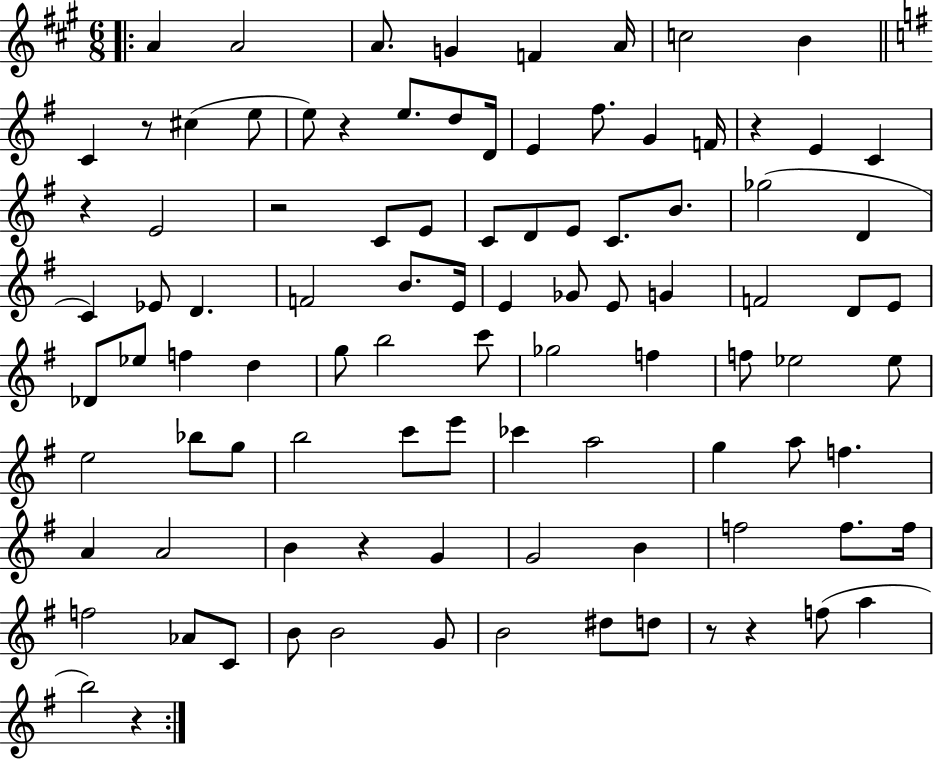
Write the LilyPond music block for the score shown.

{
  \clef treble
  \numericTimeSignature
  \time 6/8
  \key a \major
  \repeat volta 2 { \bar ".|:" a'4 a'2 | a'8. g'4 f'4 a'16 | c''2 b'4 | \bar "||" \break \key e \minor c'4 r8 cis''4( e''8 | e''8) r4 e''8. d''8 d'16 | e'4 fis''8. g'4 f'16 | r4 e'4 c'4 | \break r4 e'2 | r2 c'8 e'8 | c'8 d'8 e'8 c'8. b'8. | ges''2( d'4 | \break c'4) ees'8 d'4. | f'2 b'8. e'16 | e'4 ges'8 e'8 g'4 | f'2 d'8 e'8 | \break des'8 ees''8 f''4 d''4 | g''8 b''2 c'''8 | ges''2 f''4 | f''8 ees''2 ees''8 | \break e''2 bes''8 g''8 | b''2 c'''8 e'''8 | ces'''4 a''2 | g''4 a''8 f''4. | \break a'4 a'2 | b'4 r4 g'4 | g'2 b'4 | f''2 f''8. f''16 | \break f''2 aes'8 c'8 | b'8 b'2 g'8 | b'2 dis''8 d''8 | r8 r4 f''8( a''4 | \break b''2) r4 | }
}